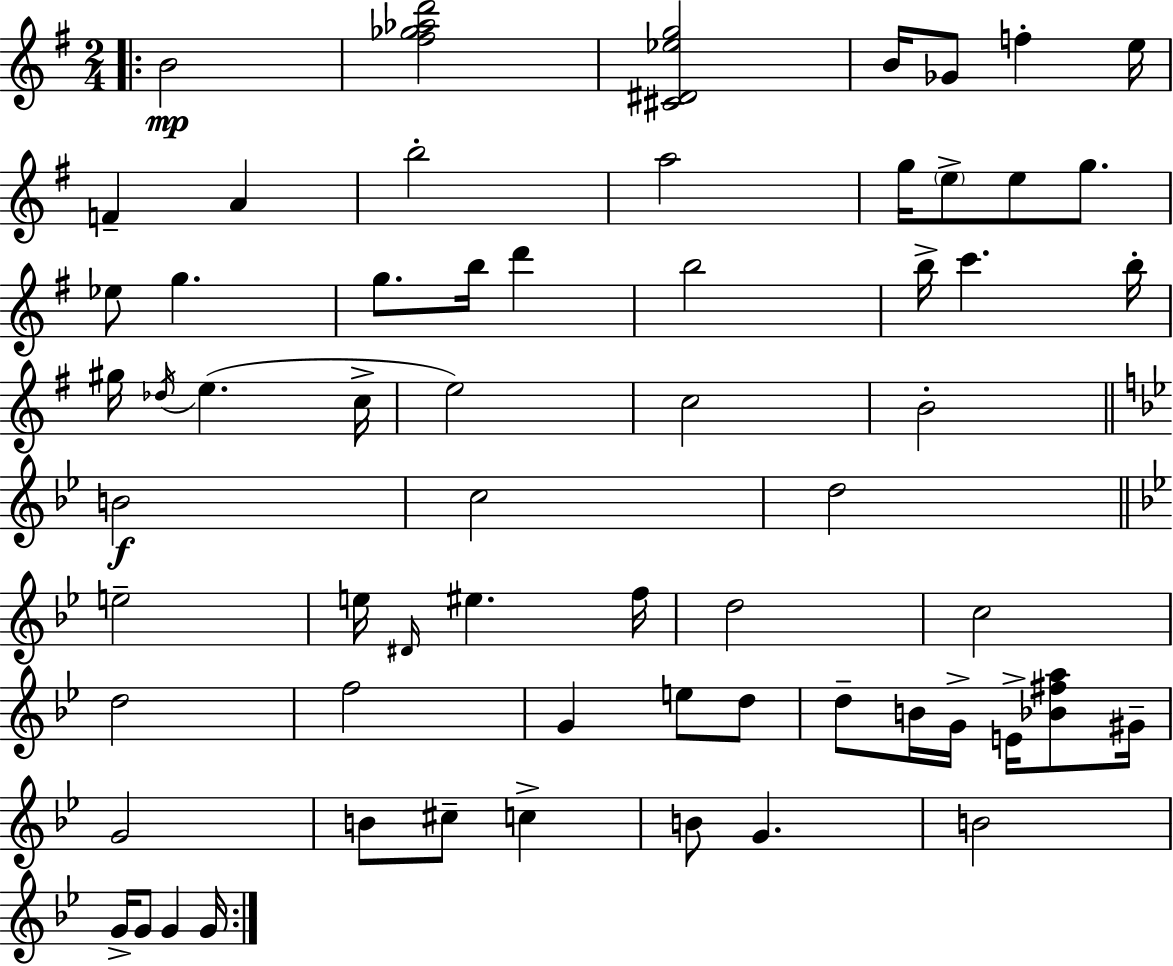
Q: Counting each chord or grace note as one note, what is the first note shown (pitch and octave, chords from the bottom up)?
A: B4